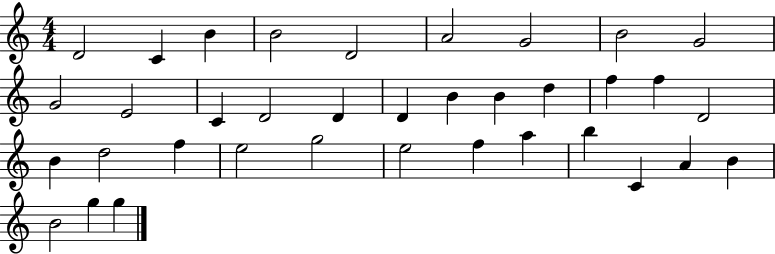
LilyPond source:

{
  \clef treble
  \numericTimeSignature
  \time 4/4
  \key c \major
  d'2 c'4 b'4 | b'2 d'2 | a'2 g'2 | b'2 g'2 | \break g'2 e'2 | c'4 d'2 d'4 | d'4 b'4 b'4 d''4 | f''4 f''4 d'2 | \break b'4 d''2 f''4 | e''2 g''2 | e''2 f''4 a''4 | b''4 c'4 a'4 b'4 | \break b'2 g''4 g''4 | \bar "|."
}